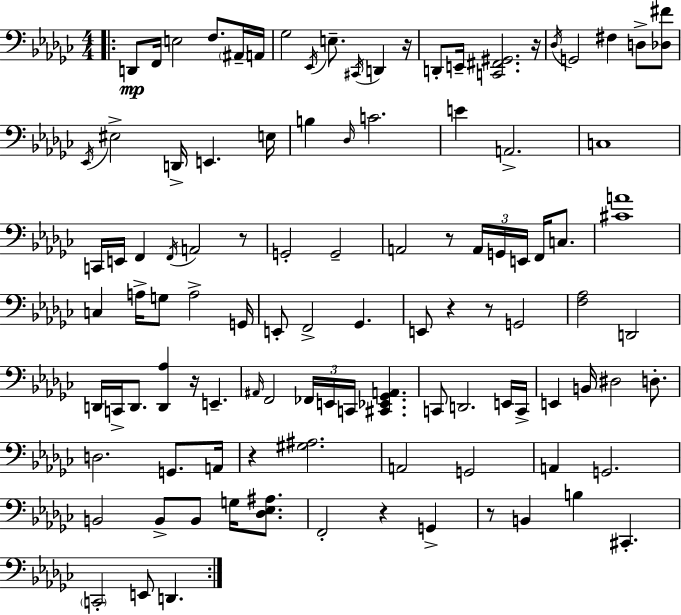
{
  \clef bass
  \numericTimeSignature
  \time 4/4
  \key ees \minor
  \repeat volta 2 { \bar ".|:" d,8\mp f,16 e2 f8. \parenthesize ais,16-- a,16 | ges2 \acciaccatura { ees,16 } e8.-- \acciaccatura { cis,16 } d,4 r16 | d,8-. e,16-- <c, fis, gis,>2. r16 | \acciaccatura { des16 } g,2 fis4 d8-> <des fis'>8 | \break \acciaccatura { ees,16 } eis2-> d,16-> e,4. e16 | b4 \grace { des16 } c'2. | e'4 a,2.-> | c1 | \break c,16 e,16 f,4 \acciaccatura { f,16 } a,2 r8 | g,2-. g,2-- | a,2 r8 \tuplet 3/2 { a,16 g,16 e,16 } f,16 c8. | <cis' a'>1 | \break c4 a16-> g8 a2-> g,16 | e,8-. f,2-> ges,4. | e,8 r4 r8 g,2 | <f aes>2 d,2 | \break d,16 c,16-> d,8. <d, aes>4 r16 e,4.-- | \grace { ais,16 } f,2 \tuplet 3/2 { fes,16 e,16 c,16 } <cis, ees, ges, a,>4. | c,8 d,2. e,16 c,16-> | e,4 b,16 dis2 d8.-. | \break d2. g,8. a,16 | r4 <gis ais>2. | a,2 g,2 | a,4 g,2. | \break b,2 b,8-> b,8 g16 <des ees ais>8. | f,2-. r4 g,4-> | r8 b,4 b4 cis,4.-. | \parenthesize c,2-. e,8 d,4. | \break }
}